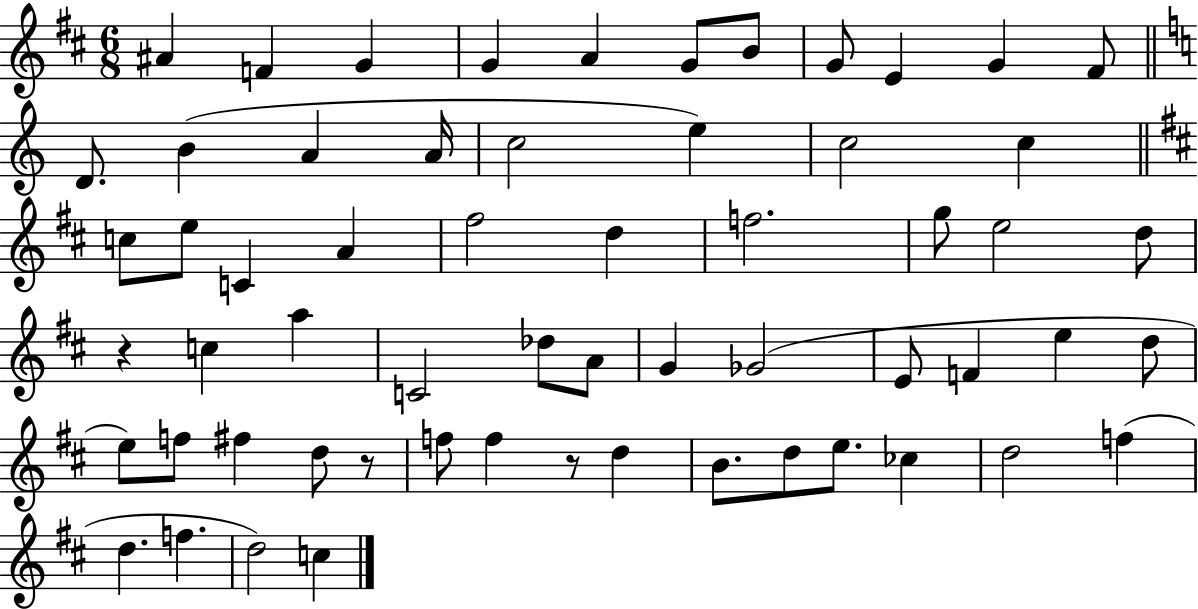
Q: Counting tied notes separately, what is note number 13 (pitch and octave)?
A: B4